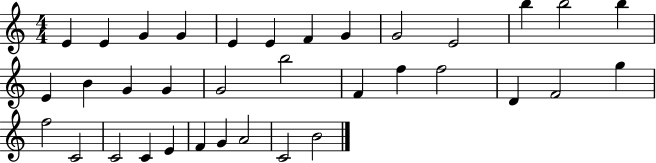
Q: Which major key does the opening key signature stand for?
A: C major